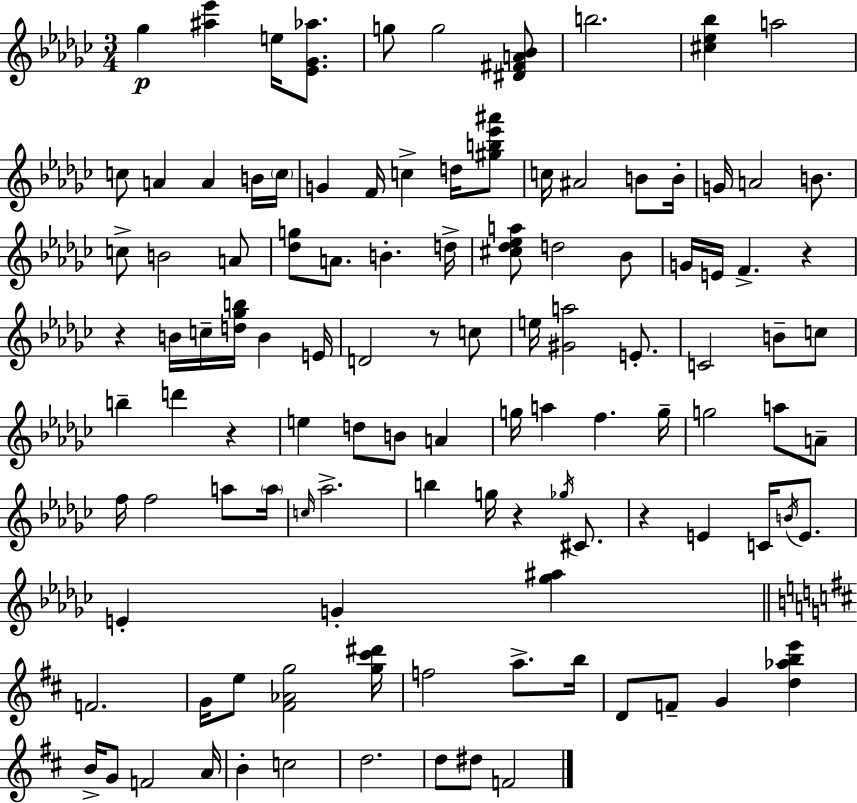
X:1
T:
M:3/4
L:1/8
K:Ebm
!p!g2 [^ae']2 =e/2 [_EG_a]3/2 | =g =g4 [^D^F=AB] | =b6 | [^ceb]2 =a4 |
=c =A2 =A2 =B/2 =c/2 | =G2 F/2 !accent!=c2 =d/2 [^g=be'^a'] | =c/2 ^A4 =B .=B/2 | =G/2 =A4 =B3/2 |
!accent!=c =B4 =A | [d=g] =A3/2 .=B3 !accent!=d/2 | [^cde=a] =d4 B | =G/2 =E/2 !accent!F3 z2 |
z2 =B/2 !tenuto!=c/2 [=dg=b]/2 =B2 =E/2 | =D4 z =c | =e/2 [^G=a]4 .=E3/2 | =C4 !tenuto!=B =c |
!tenuto!=b2 =d'2 z2 | =e2 =d =B =A2 | =g/2 =a2 f3 !tenuto!=g/2 | =g4 =a !tenuto!=A |
f/2 f4 =a =a/2 | {=c/2} !accent!a6 | =b2 =g/2 z2 {/_g/2} ^C3/2 | z2 =E2 =C/2 {/=B/2} =E3/2 |
.=E2 .=G2 [_g^a]2 ||
K:D
=F6 | G/2 e [F_Ag]4 [gc'^d']/2 | =f4 !accent!a3/2 b/2 | D !tenuto!=F G2 [d_abe']2 |
!accent!B/2 G =F4 A/2 | .B2 =c4 | d6 | d ^d =F4 |]